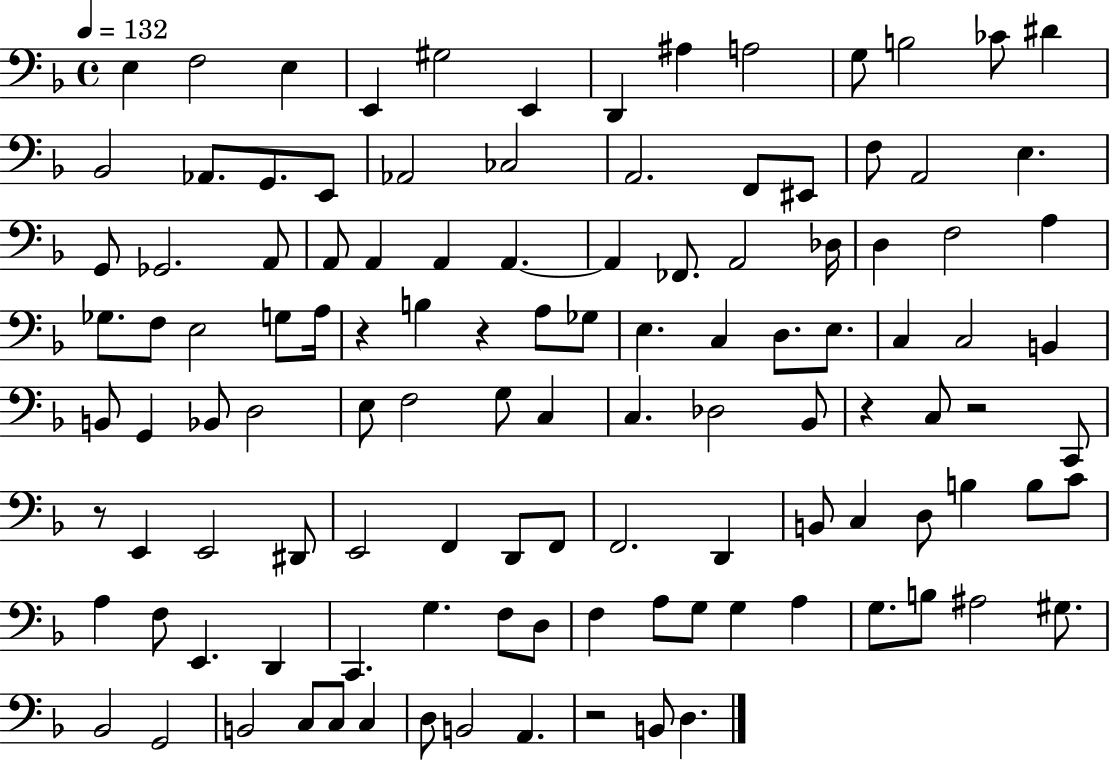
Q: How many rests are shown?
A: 6